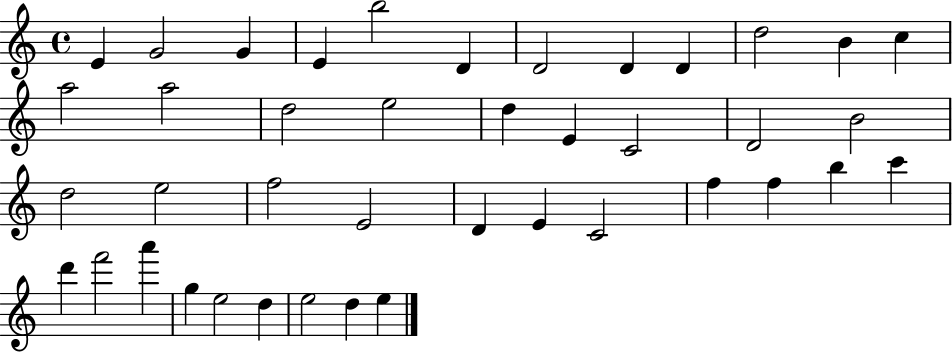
E4/q G4/h G4/q E4/q B5/h D4/q D4/h D4/q D4/q D5/h B4/q C5/q A5/h A5/h D5/h E5/h D5/q E4/q C4/h D4/h B4/h D5/h E5/h F5/h E4/h D4/q E4/q C4/h F5/q F5/q B5/q C6/q D6/q F6/h A6/q G5/q E5/h D5/q E5/h D5/q E5/q